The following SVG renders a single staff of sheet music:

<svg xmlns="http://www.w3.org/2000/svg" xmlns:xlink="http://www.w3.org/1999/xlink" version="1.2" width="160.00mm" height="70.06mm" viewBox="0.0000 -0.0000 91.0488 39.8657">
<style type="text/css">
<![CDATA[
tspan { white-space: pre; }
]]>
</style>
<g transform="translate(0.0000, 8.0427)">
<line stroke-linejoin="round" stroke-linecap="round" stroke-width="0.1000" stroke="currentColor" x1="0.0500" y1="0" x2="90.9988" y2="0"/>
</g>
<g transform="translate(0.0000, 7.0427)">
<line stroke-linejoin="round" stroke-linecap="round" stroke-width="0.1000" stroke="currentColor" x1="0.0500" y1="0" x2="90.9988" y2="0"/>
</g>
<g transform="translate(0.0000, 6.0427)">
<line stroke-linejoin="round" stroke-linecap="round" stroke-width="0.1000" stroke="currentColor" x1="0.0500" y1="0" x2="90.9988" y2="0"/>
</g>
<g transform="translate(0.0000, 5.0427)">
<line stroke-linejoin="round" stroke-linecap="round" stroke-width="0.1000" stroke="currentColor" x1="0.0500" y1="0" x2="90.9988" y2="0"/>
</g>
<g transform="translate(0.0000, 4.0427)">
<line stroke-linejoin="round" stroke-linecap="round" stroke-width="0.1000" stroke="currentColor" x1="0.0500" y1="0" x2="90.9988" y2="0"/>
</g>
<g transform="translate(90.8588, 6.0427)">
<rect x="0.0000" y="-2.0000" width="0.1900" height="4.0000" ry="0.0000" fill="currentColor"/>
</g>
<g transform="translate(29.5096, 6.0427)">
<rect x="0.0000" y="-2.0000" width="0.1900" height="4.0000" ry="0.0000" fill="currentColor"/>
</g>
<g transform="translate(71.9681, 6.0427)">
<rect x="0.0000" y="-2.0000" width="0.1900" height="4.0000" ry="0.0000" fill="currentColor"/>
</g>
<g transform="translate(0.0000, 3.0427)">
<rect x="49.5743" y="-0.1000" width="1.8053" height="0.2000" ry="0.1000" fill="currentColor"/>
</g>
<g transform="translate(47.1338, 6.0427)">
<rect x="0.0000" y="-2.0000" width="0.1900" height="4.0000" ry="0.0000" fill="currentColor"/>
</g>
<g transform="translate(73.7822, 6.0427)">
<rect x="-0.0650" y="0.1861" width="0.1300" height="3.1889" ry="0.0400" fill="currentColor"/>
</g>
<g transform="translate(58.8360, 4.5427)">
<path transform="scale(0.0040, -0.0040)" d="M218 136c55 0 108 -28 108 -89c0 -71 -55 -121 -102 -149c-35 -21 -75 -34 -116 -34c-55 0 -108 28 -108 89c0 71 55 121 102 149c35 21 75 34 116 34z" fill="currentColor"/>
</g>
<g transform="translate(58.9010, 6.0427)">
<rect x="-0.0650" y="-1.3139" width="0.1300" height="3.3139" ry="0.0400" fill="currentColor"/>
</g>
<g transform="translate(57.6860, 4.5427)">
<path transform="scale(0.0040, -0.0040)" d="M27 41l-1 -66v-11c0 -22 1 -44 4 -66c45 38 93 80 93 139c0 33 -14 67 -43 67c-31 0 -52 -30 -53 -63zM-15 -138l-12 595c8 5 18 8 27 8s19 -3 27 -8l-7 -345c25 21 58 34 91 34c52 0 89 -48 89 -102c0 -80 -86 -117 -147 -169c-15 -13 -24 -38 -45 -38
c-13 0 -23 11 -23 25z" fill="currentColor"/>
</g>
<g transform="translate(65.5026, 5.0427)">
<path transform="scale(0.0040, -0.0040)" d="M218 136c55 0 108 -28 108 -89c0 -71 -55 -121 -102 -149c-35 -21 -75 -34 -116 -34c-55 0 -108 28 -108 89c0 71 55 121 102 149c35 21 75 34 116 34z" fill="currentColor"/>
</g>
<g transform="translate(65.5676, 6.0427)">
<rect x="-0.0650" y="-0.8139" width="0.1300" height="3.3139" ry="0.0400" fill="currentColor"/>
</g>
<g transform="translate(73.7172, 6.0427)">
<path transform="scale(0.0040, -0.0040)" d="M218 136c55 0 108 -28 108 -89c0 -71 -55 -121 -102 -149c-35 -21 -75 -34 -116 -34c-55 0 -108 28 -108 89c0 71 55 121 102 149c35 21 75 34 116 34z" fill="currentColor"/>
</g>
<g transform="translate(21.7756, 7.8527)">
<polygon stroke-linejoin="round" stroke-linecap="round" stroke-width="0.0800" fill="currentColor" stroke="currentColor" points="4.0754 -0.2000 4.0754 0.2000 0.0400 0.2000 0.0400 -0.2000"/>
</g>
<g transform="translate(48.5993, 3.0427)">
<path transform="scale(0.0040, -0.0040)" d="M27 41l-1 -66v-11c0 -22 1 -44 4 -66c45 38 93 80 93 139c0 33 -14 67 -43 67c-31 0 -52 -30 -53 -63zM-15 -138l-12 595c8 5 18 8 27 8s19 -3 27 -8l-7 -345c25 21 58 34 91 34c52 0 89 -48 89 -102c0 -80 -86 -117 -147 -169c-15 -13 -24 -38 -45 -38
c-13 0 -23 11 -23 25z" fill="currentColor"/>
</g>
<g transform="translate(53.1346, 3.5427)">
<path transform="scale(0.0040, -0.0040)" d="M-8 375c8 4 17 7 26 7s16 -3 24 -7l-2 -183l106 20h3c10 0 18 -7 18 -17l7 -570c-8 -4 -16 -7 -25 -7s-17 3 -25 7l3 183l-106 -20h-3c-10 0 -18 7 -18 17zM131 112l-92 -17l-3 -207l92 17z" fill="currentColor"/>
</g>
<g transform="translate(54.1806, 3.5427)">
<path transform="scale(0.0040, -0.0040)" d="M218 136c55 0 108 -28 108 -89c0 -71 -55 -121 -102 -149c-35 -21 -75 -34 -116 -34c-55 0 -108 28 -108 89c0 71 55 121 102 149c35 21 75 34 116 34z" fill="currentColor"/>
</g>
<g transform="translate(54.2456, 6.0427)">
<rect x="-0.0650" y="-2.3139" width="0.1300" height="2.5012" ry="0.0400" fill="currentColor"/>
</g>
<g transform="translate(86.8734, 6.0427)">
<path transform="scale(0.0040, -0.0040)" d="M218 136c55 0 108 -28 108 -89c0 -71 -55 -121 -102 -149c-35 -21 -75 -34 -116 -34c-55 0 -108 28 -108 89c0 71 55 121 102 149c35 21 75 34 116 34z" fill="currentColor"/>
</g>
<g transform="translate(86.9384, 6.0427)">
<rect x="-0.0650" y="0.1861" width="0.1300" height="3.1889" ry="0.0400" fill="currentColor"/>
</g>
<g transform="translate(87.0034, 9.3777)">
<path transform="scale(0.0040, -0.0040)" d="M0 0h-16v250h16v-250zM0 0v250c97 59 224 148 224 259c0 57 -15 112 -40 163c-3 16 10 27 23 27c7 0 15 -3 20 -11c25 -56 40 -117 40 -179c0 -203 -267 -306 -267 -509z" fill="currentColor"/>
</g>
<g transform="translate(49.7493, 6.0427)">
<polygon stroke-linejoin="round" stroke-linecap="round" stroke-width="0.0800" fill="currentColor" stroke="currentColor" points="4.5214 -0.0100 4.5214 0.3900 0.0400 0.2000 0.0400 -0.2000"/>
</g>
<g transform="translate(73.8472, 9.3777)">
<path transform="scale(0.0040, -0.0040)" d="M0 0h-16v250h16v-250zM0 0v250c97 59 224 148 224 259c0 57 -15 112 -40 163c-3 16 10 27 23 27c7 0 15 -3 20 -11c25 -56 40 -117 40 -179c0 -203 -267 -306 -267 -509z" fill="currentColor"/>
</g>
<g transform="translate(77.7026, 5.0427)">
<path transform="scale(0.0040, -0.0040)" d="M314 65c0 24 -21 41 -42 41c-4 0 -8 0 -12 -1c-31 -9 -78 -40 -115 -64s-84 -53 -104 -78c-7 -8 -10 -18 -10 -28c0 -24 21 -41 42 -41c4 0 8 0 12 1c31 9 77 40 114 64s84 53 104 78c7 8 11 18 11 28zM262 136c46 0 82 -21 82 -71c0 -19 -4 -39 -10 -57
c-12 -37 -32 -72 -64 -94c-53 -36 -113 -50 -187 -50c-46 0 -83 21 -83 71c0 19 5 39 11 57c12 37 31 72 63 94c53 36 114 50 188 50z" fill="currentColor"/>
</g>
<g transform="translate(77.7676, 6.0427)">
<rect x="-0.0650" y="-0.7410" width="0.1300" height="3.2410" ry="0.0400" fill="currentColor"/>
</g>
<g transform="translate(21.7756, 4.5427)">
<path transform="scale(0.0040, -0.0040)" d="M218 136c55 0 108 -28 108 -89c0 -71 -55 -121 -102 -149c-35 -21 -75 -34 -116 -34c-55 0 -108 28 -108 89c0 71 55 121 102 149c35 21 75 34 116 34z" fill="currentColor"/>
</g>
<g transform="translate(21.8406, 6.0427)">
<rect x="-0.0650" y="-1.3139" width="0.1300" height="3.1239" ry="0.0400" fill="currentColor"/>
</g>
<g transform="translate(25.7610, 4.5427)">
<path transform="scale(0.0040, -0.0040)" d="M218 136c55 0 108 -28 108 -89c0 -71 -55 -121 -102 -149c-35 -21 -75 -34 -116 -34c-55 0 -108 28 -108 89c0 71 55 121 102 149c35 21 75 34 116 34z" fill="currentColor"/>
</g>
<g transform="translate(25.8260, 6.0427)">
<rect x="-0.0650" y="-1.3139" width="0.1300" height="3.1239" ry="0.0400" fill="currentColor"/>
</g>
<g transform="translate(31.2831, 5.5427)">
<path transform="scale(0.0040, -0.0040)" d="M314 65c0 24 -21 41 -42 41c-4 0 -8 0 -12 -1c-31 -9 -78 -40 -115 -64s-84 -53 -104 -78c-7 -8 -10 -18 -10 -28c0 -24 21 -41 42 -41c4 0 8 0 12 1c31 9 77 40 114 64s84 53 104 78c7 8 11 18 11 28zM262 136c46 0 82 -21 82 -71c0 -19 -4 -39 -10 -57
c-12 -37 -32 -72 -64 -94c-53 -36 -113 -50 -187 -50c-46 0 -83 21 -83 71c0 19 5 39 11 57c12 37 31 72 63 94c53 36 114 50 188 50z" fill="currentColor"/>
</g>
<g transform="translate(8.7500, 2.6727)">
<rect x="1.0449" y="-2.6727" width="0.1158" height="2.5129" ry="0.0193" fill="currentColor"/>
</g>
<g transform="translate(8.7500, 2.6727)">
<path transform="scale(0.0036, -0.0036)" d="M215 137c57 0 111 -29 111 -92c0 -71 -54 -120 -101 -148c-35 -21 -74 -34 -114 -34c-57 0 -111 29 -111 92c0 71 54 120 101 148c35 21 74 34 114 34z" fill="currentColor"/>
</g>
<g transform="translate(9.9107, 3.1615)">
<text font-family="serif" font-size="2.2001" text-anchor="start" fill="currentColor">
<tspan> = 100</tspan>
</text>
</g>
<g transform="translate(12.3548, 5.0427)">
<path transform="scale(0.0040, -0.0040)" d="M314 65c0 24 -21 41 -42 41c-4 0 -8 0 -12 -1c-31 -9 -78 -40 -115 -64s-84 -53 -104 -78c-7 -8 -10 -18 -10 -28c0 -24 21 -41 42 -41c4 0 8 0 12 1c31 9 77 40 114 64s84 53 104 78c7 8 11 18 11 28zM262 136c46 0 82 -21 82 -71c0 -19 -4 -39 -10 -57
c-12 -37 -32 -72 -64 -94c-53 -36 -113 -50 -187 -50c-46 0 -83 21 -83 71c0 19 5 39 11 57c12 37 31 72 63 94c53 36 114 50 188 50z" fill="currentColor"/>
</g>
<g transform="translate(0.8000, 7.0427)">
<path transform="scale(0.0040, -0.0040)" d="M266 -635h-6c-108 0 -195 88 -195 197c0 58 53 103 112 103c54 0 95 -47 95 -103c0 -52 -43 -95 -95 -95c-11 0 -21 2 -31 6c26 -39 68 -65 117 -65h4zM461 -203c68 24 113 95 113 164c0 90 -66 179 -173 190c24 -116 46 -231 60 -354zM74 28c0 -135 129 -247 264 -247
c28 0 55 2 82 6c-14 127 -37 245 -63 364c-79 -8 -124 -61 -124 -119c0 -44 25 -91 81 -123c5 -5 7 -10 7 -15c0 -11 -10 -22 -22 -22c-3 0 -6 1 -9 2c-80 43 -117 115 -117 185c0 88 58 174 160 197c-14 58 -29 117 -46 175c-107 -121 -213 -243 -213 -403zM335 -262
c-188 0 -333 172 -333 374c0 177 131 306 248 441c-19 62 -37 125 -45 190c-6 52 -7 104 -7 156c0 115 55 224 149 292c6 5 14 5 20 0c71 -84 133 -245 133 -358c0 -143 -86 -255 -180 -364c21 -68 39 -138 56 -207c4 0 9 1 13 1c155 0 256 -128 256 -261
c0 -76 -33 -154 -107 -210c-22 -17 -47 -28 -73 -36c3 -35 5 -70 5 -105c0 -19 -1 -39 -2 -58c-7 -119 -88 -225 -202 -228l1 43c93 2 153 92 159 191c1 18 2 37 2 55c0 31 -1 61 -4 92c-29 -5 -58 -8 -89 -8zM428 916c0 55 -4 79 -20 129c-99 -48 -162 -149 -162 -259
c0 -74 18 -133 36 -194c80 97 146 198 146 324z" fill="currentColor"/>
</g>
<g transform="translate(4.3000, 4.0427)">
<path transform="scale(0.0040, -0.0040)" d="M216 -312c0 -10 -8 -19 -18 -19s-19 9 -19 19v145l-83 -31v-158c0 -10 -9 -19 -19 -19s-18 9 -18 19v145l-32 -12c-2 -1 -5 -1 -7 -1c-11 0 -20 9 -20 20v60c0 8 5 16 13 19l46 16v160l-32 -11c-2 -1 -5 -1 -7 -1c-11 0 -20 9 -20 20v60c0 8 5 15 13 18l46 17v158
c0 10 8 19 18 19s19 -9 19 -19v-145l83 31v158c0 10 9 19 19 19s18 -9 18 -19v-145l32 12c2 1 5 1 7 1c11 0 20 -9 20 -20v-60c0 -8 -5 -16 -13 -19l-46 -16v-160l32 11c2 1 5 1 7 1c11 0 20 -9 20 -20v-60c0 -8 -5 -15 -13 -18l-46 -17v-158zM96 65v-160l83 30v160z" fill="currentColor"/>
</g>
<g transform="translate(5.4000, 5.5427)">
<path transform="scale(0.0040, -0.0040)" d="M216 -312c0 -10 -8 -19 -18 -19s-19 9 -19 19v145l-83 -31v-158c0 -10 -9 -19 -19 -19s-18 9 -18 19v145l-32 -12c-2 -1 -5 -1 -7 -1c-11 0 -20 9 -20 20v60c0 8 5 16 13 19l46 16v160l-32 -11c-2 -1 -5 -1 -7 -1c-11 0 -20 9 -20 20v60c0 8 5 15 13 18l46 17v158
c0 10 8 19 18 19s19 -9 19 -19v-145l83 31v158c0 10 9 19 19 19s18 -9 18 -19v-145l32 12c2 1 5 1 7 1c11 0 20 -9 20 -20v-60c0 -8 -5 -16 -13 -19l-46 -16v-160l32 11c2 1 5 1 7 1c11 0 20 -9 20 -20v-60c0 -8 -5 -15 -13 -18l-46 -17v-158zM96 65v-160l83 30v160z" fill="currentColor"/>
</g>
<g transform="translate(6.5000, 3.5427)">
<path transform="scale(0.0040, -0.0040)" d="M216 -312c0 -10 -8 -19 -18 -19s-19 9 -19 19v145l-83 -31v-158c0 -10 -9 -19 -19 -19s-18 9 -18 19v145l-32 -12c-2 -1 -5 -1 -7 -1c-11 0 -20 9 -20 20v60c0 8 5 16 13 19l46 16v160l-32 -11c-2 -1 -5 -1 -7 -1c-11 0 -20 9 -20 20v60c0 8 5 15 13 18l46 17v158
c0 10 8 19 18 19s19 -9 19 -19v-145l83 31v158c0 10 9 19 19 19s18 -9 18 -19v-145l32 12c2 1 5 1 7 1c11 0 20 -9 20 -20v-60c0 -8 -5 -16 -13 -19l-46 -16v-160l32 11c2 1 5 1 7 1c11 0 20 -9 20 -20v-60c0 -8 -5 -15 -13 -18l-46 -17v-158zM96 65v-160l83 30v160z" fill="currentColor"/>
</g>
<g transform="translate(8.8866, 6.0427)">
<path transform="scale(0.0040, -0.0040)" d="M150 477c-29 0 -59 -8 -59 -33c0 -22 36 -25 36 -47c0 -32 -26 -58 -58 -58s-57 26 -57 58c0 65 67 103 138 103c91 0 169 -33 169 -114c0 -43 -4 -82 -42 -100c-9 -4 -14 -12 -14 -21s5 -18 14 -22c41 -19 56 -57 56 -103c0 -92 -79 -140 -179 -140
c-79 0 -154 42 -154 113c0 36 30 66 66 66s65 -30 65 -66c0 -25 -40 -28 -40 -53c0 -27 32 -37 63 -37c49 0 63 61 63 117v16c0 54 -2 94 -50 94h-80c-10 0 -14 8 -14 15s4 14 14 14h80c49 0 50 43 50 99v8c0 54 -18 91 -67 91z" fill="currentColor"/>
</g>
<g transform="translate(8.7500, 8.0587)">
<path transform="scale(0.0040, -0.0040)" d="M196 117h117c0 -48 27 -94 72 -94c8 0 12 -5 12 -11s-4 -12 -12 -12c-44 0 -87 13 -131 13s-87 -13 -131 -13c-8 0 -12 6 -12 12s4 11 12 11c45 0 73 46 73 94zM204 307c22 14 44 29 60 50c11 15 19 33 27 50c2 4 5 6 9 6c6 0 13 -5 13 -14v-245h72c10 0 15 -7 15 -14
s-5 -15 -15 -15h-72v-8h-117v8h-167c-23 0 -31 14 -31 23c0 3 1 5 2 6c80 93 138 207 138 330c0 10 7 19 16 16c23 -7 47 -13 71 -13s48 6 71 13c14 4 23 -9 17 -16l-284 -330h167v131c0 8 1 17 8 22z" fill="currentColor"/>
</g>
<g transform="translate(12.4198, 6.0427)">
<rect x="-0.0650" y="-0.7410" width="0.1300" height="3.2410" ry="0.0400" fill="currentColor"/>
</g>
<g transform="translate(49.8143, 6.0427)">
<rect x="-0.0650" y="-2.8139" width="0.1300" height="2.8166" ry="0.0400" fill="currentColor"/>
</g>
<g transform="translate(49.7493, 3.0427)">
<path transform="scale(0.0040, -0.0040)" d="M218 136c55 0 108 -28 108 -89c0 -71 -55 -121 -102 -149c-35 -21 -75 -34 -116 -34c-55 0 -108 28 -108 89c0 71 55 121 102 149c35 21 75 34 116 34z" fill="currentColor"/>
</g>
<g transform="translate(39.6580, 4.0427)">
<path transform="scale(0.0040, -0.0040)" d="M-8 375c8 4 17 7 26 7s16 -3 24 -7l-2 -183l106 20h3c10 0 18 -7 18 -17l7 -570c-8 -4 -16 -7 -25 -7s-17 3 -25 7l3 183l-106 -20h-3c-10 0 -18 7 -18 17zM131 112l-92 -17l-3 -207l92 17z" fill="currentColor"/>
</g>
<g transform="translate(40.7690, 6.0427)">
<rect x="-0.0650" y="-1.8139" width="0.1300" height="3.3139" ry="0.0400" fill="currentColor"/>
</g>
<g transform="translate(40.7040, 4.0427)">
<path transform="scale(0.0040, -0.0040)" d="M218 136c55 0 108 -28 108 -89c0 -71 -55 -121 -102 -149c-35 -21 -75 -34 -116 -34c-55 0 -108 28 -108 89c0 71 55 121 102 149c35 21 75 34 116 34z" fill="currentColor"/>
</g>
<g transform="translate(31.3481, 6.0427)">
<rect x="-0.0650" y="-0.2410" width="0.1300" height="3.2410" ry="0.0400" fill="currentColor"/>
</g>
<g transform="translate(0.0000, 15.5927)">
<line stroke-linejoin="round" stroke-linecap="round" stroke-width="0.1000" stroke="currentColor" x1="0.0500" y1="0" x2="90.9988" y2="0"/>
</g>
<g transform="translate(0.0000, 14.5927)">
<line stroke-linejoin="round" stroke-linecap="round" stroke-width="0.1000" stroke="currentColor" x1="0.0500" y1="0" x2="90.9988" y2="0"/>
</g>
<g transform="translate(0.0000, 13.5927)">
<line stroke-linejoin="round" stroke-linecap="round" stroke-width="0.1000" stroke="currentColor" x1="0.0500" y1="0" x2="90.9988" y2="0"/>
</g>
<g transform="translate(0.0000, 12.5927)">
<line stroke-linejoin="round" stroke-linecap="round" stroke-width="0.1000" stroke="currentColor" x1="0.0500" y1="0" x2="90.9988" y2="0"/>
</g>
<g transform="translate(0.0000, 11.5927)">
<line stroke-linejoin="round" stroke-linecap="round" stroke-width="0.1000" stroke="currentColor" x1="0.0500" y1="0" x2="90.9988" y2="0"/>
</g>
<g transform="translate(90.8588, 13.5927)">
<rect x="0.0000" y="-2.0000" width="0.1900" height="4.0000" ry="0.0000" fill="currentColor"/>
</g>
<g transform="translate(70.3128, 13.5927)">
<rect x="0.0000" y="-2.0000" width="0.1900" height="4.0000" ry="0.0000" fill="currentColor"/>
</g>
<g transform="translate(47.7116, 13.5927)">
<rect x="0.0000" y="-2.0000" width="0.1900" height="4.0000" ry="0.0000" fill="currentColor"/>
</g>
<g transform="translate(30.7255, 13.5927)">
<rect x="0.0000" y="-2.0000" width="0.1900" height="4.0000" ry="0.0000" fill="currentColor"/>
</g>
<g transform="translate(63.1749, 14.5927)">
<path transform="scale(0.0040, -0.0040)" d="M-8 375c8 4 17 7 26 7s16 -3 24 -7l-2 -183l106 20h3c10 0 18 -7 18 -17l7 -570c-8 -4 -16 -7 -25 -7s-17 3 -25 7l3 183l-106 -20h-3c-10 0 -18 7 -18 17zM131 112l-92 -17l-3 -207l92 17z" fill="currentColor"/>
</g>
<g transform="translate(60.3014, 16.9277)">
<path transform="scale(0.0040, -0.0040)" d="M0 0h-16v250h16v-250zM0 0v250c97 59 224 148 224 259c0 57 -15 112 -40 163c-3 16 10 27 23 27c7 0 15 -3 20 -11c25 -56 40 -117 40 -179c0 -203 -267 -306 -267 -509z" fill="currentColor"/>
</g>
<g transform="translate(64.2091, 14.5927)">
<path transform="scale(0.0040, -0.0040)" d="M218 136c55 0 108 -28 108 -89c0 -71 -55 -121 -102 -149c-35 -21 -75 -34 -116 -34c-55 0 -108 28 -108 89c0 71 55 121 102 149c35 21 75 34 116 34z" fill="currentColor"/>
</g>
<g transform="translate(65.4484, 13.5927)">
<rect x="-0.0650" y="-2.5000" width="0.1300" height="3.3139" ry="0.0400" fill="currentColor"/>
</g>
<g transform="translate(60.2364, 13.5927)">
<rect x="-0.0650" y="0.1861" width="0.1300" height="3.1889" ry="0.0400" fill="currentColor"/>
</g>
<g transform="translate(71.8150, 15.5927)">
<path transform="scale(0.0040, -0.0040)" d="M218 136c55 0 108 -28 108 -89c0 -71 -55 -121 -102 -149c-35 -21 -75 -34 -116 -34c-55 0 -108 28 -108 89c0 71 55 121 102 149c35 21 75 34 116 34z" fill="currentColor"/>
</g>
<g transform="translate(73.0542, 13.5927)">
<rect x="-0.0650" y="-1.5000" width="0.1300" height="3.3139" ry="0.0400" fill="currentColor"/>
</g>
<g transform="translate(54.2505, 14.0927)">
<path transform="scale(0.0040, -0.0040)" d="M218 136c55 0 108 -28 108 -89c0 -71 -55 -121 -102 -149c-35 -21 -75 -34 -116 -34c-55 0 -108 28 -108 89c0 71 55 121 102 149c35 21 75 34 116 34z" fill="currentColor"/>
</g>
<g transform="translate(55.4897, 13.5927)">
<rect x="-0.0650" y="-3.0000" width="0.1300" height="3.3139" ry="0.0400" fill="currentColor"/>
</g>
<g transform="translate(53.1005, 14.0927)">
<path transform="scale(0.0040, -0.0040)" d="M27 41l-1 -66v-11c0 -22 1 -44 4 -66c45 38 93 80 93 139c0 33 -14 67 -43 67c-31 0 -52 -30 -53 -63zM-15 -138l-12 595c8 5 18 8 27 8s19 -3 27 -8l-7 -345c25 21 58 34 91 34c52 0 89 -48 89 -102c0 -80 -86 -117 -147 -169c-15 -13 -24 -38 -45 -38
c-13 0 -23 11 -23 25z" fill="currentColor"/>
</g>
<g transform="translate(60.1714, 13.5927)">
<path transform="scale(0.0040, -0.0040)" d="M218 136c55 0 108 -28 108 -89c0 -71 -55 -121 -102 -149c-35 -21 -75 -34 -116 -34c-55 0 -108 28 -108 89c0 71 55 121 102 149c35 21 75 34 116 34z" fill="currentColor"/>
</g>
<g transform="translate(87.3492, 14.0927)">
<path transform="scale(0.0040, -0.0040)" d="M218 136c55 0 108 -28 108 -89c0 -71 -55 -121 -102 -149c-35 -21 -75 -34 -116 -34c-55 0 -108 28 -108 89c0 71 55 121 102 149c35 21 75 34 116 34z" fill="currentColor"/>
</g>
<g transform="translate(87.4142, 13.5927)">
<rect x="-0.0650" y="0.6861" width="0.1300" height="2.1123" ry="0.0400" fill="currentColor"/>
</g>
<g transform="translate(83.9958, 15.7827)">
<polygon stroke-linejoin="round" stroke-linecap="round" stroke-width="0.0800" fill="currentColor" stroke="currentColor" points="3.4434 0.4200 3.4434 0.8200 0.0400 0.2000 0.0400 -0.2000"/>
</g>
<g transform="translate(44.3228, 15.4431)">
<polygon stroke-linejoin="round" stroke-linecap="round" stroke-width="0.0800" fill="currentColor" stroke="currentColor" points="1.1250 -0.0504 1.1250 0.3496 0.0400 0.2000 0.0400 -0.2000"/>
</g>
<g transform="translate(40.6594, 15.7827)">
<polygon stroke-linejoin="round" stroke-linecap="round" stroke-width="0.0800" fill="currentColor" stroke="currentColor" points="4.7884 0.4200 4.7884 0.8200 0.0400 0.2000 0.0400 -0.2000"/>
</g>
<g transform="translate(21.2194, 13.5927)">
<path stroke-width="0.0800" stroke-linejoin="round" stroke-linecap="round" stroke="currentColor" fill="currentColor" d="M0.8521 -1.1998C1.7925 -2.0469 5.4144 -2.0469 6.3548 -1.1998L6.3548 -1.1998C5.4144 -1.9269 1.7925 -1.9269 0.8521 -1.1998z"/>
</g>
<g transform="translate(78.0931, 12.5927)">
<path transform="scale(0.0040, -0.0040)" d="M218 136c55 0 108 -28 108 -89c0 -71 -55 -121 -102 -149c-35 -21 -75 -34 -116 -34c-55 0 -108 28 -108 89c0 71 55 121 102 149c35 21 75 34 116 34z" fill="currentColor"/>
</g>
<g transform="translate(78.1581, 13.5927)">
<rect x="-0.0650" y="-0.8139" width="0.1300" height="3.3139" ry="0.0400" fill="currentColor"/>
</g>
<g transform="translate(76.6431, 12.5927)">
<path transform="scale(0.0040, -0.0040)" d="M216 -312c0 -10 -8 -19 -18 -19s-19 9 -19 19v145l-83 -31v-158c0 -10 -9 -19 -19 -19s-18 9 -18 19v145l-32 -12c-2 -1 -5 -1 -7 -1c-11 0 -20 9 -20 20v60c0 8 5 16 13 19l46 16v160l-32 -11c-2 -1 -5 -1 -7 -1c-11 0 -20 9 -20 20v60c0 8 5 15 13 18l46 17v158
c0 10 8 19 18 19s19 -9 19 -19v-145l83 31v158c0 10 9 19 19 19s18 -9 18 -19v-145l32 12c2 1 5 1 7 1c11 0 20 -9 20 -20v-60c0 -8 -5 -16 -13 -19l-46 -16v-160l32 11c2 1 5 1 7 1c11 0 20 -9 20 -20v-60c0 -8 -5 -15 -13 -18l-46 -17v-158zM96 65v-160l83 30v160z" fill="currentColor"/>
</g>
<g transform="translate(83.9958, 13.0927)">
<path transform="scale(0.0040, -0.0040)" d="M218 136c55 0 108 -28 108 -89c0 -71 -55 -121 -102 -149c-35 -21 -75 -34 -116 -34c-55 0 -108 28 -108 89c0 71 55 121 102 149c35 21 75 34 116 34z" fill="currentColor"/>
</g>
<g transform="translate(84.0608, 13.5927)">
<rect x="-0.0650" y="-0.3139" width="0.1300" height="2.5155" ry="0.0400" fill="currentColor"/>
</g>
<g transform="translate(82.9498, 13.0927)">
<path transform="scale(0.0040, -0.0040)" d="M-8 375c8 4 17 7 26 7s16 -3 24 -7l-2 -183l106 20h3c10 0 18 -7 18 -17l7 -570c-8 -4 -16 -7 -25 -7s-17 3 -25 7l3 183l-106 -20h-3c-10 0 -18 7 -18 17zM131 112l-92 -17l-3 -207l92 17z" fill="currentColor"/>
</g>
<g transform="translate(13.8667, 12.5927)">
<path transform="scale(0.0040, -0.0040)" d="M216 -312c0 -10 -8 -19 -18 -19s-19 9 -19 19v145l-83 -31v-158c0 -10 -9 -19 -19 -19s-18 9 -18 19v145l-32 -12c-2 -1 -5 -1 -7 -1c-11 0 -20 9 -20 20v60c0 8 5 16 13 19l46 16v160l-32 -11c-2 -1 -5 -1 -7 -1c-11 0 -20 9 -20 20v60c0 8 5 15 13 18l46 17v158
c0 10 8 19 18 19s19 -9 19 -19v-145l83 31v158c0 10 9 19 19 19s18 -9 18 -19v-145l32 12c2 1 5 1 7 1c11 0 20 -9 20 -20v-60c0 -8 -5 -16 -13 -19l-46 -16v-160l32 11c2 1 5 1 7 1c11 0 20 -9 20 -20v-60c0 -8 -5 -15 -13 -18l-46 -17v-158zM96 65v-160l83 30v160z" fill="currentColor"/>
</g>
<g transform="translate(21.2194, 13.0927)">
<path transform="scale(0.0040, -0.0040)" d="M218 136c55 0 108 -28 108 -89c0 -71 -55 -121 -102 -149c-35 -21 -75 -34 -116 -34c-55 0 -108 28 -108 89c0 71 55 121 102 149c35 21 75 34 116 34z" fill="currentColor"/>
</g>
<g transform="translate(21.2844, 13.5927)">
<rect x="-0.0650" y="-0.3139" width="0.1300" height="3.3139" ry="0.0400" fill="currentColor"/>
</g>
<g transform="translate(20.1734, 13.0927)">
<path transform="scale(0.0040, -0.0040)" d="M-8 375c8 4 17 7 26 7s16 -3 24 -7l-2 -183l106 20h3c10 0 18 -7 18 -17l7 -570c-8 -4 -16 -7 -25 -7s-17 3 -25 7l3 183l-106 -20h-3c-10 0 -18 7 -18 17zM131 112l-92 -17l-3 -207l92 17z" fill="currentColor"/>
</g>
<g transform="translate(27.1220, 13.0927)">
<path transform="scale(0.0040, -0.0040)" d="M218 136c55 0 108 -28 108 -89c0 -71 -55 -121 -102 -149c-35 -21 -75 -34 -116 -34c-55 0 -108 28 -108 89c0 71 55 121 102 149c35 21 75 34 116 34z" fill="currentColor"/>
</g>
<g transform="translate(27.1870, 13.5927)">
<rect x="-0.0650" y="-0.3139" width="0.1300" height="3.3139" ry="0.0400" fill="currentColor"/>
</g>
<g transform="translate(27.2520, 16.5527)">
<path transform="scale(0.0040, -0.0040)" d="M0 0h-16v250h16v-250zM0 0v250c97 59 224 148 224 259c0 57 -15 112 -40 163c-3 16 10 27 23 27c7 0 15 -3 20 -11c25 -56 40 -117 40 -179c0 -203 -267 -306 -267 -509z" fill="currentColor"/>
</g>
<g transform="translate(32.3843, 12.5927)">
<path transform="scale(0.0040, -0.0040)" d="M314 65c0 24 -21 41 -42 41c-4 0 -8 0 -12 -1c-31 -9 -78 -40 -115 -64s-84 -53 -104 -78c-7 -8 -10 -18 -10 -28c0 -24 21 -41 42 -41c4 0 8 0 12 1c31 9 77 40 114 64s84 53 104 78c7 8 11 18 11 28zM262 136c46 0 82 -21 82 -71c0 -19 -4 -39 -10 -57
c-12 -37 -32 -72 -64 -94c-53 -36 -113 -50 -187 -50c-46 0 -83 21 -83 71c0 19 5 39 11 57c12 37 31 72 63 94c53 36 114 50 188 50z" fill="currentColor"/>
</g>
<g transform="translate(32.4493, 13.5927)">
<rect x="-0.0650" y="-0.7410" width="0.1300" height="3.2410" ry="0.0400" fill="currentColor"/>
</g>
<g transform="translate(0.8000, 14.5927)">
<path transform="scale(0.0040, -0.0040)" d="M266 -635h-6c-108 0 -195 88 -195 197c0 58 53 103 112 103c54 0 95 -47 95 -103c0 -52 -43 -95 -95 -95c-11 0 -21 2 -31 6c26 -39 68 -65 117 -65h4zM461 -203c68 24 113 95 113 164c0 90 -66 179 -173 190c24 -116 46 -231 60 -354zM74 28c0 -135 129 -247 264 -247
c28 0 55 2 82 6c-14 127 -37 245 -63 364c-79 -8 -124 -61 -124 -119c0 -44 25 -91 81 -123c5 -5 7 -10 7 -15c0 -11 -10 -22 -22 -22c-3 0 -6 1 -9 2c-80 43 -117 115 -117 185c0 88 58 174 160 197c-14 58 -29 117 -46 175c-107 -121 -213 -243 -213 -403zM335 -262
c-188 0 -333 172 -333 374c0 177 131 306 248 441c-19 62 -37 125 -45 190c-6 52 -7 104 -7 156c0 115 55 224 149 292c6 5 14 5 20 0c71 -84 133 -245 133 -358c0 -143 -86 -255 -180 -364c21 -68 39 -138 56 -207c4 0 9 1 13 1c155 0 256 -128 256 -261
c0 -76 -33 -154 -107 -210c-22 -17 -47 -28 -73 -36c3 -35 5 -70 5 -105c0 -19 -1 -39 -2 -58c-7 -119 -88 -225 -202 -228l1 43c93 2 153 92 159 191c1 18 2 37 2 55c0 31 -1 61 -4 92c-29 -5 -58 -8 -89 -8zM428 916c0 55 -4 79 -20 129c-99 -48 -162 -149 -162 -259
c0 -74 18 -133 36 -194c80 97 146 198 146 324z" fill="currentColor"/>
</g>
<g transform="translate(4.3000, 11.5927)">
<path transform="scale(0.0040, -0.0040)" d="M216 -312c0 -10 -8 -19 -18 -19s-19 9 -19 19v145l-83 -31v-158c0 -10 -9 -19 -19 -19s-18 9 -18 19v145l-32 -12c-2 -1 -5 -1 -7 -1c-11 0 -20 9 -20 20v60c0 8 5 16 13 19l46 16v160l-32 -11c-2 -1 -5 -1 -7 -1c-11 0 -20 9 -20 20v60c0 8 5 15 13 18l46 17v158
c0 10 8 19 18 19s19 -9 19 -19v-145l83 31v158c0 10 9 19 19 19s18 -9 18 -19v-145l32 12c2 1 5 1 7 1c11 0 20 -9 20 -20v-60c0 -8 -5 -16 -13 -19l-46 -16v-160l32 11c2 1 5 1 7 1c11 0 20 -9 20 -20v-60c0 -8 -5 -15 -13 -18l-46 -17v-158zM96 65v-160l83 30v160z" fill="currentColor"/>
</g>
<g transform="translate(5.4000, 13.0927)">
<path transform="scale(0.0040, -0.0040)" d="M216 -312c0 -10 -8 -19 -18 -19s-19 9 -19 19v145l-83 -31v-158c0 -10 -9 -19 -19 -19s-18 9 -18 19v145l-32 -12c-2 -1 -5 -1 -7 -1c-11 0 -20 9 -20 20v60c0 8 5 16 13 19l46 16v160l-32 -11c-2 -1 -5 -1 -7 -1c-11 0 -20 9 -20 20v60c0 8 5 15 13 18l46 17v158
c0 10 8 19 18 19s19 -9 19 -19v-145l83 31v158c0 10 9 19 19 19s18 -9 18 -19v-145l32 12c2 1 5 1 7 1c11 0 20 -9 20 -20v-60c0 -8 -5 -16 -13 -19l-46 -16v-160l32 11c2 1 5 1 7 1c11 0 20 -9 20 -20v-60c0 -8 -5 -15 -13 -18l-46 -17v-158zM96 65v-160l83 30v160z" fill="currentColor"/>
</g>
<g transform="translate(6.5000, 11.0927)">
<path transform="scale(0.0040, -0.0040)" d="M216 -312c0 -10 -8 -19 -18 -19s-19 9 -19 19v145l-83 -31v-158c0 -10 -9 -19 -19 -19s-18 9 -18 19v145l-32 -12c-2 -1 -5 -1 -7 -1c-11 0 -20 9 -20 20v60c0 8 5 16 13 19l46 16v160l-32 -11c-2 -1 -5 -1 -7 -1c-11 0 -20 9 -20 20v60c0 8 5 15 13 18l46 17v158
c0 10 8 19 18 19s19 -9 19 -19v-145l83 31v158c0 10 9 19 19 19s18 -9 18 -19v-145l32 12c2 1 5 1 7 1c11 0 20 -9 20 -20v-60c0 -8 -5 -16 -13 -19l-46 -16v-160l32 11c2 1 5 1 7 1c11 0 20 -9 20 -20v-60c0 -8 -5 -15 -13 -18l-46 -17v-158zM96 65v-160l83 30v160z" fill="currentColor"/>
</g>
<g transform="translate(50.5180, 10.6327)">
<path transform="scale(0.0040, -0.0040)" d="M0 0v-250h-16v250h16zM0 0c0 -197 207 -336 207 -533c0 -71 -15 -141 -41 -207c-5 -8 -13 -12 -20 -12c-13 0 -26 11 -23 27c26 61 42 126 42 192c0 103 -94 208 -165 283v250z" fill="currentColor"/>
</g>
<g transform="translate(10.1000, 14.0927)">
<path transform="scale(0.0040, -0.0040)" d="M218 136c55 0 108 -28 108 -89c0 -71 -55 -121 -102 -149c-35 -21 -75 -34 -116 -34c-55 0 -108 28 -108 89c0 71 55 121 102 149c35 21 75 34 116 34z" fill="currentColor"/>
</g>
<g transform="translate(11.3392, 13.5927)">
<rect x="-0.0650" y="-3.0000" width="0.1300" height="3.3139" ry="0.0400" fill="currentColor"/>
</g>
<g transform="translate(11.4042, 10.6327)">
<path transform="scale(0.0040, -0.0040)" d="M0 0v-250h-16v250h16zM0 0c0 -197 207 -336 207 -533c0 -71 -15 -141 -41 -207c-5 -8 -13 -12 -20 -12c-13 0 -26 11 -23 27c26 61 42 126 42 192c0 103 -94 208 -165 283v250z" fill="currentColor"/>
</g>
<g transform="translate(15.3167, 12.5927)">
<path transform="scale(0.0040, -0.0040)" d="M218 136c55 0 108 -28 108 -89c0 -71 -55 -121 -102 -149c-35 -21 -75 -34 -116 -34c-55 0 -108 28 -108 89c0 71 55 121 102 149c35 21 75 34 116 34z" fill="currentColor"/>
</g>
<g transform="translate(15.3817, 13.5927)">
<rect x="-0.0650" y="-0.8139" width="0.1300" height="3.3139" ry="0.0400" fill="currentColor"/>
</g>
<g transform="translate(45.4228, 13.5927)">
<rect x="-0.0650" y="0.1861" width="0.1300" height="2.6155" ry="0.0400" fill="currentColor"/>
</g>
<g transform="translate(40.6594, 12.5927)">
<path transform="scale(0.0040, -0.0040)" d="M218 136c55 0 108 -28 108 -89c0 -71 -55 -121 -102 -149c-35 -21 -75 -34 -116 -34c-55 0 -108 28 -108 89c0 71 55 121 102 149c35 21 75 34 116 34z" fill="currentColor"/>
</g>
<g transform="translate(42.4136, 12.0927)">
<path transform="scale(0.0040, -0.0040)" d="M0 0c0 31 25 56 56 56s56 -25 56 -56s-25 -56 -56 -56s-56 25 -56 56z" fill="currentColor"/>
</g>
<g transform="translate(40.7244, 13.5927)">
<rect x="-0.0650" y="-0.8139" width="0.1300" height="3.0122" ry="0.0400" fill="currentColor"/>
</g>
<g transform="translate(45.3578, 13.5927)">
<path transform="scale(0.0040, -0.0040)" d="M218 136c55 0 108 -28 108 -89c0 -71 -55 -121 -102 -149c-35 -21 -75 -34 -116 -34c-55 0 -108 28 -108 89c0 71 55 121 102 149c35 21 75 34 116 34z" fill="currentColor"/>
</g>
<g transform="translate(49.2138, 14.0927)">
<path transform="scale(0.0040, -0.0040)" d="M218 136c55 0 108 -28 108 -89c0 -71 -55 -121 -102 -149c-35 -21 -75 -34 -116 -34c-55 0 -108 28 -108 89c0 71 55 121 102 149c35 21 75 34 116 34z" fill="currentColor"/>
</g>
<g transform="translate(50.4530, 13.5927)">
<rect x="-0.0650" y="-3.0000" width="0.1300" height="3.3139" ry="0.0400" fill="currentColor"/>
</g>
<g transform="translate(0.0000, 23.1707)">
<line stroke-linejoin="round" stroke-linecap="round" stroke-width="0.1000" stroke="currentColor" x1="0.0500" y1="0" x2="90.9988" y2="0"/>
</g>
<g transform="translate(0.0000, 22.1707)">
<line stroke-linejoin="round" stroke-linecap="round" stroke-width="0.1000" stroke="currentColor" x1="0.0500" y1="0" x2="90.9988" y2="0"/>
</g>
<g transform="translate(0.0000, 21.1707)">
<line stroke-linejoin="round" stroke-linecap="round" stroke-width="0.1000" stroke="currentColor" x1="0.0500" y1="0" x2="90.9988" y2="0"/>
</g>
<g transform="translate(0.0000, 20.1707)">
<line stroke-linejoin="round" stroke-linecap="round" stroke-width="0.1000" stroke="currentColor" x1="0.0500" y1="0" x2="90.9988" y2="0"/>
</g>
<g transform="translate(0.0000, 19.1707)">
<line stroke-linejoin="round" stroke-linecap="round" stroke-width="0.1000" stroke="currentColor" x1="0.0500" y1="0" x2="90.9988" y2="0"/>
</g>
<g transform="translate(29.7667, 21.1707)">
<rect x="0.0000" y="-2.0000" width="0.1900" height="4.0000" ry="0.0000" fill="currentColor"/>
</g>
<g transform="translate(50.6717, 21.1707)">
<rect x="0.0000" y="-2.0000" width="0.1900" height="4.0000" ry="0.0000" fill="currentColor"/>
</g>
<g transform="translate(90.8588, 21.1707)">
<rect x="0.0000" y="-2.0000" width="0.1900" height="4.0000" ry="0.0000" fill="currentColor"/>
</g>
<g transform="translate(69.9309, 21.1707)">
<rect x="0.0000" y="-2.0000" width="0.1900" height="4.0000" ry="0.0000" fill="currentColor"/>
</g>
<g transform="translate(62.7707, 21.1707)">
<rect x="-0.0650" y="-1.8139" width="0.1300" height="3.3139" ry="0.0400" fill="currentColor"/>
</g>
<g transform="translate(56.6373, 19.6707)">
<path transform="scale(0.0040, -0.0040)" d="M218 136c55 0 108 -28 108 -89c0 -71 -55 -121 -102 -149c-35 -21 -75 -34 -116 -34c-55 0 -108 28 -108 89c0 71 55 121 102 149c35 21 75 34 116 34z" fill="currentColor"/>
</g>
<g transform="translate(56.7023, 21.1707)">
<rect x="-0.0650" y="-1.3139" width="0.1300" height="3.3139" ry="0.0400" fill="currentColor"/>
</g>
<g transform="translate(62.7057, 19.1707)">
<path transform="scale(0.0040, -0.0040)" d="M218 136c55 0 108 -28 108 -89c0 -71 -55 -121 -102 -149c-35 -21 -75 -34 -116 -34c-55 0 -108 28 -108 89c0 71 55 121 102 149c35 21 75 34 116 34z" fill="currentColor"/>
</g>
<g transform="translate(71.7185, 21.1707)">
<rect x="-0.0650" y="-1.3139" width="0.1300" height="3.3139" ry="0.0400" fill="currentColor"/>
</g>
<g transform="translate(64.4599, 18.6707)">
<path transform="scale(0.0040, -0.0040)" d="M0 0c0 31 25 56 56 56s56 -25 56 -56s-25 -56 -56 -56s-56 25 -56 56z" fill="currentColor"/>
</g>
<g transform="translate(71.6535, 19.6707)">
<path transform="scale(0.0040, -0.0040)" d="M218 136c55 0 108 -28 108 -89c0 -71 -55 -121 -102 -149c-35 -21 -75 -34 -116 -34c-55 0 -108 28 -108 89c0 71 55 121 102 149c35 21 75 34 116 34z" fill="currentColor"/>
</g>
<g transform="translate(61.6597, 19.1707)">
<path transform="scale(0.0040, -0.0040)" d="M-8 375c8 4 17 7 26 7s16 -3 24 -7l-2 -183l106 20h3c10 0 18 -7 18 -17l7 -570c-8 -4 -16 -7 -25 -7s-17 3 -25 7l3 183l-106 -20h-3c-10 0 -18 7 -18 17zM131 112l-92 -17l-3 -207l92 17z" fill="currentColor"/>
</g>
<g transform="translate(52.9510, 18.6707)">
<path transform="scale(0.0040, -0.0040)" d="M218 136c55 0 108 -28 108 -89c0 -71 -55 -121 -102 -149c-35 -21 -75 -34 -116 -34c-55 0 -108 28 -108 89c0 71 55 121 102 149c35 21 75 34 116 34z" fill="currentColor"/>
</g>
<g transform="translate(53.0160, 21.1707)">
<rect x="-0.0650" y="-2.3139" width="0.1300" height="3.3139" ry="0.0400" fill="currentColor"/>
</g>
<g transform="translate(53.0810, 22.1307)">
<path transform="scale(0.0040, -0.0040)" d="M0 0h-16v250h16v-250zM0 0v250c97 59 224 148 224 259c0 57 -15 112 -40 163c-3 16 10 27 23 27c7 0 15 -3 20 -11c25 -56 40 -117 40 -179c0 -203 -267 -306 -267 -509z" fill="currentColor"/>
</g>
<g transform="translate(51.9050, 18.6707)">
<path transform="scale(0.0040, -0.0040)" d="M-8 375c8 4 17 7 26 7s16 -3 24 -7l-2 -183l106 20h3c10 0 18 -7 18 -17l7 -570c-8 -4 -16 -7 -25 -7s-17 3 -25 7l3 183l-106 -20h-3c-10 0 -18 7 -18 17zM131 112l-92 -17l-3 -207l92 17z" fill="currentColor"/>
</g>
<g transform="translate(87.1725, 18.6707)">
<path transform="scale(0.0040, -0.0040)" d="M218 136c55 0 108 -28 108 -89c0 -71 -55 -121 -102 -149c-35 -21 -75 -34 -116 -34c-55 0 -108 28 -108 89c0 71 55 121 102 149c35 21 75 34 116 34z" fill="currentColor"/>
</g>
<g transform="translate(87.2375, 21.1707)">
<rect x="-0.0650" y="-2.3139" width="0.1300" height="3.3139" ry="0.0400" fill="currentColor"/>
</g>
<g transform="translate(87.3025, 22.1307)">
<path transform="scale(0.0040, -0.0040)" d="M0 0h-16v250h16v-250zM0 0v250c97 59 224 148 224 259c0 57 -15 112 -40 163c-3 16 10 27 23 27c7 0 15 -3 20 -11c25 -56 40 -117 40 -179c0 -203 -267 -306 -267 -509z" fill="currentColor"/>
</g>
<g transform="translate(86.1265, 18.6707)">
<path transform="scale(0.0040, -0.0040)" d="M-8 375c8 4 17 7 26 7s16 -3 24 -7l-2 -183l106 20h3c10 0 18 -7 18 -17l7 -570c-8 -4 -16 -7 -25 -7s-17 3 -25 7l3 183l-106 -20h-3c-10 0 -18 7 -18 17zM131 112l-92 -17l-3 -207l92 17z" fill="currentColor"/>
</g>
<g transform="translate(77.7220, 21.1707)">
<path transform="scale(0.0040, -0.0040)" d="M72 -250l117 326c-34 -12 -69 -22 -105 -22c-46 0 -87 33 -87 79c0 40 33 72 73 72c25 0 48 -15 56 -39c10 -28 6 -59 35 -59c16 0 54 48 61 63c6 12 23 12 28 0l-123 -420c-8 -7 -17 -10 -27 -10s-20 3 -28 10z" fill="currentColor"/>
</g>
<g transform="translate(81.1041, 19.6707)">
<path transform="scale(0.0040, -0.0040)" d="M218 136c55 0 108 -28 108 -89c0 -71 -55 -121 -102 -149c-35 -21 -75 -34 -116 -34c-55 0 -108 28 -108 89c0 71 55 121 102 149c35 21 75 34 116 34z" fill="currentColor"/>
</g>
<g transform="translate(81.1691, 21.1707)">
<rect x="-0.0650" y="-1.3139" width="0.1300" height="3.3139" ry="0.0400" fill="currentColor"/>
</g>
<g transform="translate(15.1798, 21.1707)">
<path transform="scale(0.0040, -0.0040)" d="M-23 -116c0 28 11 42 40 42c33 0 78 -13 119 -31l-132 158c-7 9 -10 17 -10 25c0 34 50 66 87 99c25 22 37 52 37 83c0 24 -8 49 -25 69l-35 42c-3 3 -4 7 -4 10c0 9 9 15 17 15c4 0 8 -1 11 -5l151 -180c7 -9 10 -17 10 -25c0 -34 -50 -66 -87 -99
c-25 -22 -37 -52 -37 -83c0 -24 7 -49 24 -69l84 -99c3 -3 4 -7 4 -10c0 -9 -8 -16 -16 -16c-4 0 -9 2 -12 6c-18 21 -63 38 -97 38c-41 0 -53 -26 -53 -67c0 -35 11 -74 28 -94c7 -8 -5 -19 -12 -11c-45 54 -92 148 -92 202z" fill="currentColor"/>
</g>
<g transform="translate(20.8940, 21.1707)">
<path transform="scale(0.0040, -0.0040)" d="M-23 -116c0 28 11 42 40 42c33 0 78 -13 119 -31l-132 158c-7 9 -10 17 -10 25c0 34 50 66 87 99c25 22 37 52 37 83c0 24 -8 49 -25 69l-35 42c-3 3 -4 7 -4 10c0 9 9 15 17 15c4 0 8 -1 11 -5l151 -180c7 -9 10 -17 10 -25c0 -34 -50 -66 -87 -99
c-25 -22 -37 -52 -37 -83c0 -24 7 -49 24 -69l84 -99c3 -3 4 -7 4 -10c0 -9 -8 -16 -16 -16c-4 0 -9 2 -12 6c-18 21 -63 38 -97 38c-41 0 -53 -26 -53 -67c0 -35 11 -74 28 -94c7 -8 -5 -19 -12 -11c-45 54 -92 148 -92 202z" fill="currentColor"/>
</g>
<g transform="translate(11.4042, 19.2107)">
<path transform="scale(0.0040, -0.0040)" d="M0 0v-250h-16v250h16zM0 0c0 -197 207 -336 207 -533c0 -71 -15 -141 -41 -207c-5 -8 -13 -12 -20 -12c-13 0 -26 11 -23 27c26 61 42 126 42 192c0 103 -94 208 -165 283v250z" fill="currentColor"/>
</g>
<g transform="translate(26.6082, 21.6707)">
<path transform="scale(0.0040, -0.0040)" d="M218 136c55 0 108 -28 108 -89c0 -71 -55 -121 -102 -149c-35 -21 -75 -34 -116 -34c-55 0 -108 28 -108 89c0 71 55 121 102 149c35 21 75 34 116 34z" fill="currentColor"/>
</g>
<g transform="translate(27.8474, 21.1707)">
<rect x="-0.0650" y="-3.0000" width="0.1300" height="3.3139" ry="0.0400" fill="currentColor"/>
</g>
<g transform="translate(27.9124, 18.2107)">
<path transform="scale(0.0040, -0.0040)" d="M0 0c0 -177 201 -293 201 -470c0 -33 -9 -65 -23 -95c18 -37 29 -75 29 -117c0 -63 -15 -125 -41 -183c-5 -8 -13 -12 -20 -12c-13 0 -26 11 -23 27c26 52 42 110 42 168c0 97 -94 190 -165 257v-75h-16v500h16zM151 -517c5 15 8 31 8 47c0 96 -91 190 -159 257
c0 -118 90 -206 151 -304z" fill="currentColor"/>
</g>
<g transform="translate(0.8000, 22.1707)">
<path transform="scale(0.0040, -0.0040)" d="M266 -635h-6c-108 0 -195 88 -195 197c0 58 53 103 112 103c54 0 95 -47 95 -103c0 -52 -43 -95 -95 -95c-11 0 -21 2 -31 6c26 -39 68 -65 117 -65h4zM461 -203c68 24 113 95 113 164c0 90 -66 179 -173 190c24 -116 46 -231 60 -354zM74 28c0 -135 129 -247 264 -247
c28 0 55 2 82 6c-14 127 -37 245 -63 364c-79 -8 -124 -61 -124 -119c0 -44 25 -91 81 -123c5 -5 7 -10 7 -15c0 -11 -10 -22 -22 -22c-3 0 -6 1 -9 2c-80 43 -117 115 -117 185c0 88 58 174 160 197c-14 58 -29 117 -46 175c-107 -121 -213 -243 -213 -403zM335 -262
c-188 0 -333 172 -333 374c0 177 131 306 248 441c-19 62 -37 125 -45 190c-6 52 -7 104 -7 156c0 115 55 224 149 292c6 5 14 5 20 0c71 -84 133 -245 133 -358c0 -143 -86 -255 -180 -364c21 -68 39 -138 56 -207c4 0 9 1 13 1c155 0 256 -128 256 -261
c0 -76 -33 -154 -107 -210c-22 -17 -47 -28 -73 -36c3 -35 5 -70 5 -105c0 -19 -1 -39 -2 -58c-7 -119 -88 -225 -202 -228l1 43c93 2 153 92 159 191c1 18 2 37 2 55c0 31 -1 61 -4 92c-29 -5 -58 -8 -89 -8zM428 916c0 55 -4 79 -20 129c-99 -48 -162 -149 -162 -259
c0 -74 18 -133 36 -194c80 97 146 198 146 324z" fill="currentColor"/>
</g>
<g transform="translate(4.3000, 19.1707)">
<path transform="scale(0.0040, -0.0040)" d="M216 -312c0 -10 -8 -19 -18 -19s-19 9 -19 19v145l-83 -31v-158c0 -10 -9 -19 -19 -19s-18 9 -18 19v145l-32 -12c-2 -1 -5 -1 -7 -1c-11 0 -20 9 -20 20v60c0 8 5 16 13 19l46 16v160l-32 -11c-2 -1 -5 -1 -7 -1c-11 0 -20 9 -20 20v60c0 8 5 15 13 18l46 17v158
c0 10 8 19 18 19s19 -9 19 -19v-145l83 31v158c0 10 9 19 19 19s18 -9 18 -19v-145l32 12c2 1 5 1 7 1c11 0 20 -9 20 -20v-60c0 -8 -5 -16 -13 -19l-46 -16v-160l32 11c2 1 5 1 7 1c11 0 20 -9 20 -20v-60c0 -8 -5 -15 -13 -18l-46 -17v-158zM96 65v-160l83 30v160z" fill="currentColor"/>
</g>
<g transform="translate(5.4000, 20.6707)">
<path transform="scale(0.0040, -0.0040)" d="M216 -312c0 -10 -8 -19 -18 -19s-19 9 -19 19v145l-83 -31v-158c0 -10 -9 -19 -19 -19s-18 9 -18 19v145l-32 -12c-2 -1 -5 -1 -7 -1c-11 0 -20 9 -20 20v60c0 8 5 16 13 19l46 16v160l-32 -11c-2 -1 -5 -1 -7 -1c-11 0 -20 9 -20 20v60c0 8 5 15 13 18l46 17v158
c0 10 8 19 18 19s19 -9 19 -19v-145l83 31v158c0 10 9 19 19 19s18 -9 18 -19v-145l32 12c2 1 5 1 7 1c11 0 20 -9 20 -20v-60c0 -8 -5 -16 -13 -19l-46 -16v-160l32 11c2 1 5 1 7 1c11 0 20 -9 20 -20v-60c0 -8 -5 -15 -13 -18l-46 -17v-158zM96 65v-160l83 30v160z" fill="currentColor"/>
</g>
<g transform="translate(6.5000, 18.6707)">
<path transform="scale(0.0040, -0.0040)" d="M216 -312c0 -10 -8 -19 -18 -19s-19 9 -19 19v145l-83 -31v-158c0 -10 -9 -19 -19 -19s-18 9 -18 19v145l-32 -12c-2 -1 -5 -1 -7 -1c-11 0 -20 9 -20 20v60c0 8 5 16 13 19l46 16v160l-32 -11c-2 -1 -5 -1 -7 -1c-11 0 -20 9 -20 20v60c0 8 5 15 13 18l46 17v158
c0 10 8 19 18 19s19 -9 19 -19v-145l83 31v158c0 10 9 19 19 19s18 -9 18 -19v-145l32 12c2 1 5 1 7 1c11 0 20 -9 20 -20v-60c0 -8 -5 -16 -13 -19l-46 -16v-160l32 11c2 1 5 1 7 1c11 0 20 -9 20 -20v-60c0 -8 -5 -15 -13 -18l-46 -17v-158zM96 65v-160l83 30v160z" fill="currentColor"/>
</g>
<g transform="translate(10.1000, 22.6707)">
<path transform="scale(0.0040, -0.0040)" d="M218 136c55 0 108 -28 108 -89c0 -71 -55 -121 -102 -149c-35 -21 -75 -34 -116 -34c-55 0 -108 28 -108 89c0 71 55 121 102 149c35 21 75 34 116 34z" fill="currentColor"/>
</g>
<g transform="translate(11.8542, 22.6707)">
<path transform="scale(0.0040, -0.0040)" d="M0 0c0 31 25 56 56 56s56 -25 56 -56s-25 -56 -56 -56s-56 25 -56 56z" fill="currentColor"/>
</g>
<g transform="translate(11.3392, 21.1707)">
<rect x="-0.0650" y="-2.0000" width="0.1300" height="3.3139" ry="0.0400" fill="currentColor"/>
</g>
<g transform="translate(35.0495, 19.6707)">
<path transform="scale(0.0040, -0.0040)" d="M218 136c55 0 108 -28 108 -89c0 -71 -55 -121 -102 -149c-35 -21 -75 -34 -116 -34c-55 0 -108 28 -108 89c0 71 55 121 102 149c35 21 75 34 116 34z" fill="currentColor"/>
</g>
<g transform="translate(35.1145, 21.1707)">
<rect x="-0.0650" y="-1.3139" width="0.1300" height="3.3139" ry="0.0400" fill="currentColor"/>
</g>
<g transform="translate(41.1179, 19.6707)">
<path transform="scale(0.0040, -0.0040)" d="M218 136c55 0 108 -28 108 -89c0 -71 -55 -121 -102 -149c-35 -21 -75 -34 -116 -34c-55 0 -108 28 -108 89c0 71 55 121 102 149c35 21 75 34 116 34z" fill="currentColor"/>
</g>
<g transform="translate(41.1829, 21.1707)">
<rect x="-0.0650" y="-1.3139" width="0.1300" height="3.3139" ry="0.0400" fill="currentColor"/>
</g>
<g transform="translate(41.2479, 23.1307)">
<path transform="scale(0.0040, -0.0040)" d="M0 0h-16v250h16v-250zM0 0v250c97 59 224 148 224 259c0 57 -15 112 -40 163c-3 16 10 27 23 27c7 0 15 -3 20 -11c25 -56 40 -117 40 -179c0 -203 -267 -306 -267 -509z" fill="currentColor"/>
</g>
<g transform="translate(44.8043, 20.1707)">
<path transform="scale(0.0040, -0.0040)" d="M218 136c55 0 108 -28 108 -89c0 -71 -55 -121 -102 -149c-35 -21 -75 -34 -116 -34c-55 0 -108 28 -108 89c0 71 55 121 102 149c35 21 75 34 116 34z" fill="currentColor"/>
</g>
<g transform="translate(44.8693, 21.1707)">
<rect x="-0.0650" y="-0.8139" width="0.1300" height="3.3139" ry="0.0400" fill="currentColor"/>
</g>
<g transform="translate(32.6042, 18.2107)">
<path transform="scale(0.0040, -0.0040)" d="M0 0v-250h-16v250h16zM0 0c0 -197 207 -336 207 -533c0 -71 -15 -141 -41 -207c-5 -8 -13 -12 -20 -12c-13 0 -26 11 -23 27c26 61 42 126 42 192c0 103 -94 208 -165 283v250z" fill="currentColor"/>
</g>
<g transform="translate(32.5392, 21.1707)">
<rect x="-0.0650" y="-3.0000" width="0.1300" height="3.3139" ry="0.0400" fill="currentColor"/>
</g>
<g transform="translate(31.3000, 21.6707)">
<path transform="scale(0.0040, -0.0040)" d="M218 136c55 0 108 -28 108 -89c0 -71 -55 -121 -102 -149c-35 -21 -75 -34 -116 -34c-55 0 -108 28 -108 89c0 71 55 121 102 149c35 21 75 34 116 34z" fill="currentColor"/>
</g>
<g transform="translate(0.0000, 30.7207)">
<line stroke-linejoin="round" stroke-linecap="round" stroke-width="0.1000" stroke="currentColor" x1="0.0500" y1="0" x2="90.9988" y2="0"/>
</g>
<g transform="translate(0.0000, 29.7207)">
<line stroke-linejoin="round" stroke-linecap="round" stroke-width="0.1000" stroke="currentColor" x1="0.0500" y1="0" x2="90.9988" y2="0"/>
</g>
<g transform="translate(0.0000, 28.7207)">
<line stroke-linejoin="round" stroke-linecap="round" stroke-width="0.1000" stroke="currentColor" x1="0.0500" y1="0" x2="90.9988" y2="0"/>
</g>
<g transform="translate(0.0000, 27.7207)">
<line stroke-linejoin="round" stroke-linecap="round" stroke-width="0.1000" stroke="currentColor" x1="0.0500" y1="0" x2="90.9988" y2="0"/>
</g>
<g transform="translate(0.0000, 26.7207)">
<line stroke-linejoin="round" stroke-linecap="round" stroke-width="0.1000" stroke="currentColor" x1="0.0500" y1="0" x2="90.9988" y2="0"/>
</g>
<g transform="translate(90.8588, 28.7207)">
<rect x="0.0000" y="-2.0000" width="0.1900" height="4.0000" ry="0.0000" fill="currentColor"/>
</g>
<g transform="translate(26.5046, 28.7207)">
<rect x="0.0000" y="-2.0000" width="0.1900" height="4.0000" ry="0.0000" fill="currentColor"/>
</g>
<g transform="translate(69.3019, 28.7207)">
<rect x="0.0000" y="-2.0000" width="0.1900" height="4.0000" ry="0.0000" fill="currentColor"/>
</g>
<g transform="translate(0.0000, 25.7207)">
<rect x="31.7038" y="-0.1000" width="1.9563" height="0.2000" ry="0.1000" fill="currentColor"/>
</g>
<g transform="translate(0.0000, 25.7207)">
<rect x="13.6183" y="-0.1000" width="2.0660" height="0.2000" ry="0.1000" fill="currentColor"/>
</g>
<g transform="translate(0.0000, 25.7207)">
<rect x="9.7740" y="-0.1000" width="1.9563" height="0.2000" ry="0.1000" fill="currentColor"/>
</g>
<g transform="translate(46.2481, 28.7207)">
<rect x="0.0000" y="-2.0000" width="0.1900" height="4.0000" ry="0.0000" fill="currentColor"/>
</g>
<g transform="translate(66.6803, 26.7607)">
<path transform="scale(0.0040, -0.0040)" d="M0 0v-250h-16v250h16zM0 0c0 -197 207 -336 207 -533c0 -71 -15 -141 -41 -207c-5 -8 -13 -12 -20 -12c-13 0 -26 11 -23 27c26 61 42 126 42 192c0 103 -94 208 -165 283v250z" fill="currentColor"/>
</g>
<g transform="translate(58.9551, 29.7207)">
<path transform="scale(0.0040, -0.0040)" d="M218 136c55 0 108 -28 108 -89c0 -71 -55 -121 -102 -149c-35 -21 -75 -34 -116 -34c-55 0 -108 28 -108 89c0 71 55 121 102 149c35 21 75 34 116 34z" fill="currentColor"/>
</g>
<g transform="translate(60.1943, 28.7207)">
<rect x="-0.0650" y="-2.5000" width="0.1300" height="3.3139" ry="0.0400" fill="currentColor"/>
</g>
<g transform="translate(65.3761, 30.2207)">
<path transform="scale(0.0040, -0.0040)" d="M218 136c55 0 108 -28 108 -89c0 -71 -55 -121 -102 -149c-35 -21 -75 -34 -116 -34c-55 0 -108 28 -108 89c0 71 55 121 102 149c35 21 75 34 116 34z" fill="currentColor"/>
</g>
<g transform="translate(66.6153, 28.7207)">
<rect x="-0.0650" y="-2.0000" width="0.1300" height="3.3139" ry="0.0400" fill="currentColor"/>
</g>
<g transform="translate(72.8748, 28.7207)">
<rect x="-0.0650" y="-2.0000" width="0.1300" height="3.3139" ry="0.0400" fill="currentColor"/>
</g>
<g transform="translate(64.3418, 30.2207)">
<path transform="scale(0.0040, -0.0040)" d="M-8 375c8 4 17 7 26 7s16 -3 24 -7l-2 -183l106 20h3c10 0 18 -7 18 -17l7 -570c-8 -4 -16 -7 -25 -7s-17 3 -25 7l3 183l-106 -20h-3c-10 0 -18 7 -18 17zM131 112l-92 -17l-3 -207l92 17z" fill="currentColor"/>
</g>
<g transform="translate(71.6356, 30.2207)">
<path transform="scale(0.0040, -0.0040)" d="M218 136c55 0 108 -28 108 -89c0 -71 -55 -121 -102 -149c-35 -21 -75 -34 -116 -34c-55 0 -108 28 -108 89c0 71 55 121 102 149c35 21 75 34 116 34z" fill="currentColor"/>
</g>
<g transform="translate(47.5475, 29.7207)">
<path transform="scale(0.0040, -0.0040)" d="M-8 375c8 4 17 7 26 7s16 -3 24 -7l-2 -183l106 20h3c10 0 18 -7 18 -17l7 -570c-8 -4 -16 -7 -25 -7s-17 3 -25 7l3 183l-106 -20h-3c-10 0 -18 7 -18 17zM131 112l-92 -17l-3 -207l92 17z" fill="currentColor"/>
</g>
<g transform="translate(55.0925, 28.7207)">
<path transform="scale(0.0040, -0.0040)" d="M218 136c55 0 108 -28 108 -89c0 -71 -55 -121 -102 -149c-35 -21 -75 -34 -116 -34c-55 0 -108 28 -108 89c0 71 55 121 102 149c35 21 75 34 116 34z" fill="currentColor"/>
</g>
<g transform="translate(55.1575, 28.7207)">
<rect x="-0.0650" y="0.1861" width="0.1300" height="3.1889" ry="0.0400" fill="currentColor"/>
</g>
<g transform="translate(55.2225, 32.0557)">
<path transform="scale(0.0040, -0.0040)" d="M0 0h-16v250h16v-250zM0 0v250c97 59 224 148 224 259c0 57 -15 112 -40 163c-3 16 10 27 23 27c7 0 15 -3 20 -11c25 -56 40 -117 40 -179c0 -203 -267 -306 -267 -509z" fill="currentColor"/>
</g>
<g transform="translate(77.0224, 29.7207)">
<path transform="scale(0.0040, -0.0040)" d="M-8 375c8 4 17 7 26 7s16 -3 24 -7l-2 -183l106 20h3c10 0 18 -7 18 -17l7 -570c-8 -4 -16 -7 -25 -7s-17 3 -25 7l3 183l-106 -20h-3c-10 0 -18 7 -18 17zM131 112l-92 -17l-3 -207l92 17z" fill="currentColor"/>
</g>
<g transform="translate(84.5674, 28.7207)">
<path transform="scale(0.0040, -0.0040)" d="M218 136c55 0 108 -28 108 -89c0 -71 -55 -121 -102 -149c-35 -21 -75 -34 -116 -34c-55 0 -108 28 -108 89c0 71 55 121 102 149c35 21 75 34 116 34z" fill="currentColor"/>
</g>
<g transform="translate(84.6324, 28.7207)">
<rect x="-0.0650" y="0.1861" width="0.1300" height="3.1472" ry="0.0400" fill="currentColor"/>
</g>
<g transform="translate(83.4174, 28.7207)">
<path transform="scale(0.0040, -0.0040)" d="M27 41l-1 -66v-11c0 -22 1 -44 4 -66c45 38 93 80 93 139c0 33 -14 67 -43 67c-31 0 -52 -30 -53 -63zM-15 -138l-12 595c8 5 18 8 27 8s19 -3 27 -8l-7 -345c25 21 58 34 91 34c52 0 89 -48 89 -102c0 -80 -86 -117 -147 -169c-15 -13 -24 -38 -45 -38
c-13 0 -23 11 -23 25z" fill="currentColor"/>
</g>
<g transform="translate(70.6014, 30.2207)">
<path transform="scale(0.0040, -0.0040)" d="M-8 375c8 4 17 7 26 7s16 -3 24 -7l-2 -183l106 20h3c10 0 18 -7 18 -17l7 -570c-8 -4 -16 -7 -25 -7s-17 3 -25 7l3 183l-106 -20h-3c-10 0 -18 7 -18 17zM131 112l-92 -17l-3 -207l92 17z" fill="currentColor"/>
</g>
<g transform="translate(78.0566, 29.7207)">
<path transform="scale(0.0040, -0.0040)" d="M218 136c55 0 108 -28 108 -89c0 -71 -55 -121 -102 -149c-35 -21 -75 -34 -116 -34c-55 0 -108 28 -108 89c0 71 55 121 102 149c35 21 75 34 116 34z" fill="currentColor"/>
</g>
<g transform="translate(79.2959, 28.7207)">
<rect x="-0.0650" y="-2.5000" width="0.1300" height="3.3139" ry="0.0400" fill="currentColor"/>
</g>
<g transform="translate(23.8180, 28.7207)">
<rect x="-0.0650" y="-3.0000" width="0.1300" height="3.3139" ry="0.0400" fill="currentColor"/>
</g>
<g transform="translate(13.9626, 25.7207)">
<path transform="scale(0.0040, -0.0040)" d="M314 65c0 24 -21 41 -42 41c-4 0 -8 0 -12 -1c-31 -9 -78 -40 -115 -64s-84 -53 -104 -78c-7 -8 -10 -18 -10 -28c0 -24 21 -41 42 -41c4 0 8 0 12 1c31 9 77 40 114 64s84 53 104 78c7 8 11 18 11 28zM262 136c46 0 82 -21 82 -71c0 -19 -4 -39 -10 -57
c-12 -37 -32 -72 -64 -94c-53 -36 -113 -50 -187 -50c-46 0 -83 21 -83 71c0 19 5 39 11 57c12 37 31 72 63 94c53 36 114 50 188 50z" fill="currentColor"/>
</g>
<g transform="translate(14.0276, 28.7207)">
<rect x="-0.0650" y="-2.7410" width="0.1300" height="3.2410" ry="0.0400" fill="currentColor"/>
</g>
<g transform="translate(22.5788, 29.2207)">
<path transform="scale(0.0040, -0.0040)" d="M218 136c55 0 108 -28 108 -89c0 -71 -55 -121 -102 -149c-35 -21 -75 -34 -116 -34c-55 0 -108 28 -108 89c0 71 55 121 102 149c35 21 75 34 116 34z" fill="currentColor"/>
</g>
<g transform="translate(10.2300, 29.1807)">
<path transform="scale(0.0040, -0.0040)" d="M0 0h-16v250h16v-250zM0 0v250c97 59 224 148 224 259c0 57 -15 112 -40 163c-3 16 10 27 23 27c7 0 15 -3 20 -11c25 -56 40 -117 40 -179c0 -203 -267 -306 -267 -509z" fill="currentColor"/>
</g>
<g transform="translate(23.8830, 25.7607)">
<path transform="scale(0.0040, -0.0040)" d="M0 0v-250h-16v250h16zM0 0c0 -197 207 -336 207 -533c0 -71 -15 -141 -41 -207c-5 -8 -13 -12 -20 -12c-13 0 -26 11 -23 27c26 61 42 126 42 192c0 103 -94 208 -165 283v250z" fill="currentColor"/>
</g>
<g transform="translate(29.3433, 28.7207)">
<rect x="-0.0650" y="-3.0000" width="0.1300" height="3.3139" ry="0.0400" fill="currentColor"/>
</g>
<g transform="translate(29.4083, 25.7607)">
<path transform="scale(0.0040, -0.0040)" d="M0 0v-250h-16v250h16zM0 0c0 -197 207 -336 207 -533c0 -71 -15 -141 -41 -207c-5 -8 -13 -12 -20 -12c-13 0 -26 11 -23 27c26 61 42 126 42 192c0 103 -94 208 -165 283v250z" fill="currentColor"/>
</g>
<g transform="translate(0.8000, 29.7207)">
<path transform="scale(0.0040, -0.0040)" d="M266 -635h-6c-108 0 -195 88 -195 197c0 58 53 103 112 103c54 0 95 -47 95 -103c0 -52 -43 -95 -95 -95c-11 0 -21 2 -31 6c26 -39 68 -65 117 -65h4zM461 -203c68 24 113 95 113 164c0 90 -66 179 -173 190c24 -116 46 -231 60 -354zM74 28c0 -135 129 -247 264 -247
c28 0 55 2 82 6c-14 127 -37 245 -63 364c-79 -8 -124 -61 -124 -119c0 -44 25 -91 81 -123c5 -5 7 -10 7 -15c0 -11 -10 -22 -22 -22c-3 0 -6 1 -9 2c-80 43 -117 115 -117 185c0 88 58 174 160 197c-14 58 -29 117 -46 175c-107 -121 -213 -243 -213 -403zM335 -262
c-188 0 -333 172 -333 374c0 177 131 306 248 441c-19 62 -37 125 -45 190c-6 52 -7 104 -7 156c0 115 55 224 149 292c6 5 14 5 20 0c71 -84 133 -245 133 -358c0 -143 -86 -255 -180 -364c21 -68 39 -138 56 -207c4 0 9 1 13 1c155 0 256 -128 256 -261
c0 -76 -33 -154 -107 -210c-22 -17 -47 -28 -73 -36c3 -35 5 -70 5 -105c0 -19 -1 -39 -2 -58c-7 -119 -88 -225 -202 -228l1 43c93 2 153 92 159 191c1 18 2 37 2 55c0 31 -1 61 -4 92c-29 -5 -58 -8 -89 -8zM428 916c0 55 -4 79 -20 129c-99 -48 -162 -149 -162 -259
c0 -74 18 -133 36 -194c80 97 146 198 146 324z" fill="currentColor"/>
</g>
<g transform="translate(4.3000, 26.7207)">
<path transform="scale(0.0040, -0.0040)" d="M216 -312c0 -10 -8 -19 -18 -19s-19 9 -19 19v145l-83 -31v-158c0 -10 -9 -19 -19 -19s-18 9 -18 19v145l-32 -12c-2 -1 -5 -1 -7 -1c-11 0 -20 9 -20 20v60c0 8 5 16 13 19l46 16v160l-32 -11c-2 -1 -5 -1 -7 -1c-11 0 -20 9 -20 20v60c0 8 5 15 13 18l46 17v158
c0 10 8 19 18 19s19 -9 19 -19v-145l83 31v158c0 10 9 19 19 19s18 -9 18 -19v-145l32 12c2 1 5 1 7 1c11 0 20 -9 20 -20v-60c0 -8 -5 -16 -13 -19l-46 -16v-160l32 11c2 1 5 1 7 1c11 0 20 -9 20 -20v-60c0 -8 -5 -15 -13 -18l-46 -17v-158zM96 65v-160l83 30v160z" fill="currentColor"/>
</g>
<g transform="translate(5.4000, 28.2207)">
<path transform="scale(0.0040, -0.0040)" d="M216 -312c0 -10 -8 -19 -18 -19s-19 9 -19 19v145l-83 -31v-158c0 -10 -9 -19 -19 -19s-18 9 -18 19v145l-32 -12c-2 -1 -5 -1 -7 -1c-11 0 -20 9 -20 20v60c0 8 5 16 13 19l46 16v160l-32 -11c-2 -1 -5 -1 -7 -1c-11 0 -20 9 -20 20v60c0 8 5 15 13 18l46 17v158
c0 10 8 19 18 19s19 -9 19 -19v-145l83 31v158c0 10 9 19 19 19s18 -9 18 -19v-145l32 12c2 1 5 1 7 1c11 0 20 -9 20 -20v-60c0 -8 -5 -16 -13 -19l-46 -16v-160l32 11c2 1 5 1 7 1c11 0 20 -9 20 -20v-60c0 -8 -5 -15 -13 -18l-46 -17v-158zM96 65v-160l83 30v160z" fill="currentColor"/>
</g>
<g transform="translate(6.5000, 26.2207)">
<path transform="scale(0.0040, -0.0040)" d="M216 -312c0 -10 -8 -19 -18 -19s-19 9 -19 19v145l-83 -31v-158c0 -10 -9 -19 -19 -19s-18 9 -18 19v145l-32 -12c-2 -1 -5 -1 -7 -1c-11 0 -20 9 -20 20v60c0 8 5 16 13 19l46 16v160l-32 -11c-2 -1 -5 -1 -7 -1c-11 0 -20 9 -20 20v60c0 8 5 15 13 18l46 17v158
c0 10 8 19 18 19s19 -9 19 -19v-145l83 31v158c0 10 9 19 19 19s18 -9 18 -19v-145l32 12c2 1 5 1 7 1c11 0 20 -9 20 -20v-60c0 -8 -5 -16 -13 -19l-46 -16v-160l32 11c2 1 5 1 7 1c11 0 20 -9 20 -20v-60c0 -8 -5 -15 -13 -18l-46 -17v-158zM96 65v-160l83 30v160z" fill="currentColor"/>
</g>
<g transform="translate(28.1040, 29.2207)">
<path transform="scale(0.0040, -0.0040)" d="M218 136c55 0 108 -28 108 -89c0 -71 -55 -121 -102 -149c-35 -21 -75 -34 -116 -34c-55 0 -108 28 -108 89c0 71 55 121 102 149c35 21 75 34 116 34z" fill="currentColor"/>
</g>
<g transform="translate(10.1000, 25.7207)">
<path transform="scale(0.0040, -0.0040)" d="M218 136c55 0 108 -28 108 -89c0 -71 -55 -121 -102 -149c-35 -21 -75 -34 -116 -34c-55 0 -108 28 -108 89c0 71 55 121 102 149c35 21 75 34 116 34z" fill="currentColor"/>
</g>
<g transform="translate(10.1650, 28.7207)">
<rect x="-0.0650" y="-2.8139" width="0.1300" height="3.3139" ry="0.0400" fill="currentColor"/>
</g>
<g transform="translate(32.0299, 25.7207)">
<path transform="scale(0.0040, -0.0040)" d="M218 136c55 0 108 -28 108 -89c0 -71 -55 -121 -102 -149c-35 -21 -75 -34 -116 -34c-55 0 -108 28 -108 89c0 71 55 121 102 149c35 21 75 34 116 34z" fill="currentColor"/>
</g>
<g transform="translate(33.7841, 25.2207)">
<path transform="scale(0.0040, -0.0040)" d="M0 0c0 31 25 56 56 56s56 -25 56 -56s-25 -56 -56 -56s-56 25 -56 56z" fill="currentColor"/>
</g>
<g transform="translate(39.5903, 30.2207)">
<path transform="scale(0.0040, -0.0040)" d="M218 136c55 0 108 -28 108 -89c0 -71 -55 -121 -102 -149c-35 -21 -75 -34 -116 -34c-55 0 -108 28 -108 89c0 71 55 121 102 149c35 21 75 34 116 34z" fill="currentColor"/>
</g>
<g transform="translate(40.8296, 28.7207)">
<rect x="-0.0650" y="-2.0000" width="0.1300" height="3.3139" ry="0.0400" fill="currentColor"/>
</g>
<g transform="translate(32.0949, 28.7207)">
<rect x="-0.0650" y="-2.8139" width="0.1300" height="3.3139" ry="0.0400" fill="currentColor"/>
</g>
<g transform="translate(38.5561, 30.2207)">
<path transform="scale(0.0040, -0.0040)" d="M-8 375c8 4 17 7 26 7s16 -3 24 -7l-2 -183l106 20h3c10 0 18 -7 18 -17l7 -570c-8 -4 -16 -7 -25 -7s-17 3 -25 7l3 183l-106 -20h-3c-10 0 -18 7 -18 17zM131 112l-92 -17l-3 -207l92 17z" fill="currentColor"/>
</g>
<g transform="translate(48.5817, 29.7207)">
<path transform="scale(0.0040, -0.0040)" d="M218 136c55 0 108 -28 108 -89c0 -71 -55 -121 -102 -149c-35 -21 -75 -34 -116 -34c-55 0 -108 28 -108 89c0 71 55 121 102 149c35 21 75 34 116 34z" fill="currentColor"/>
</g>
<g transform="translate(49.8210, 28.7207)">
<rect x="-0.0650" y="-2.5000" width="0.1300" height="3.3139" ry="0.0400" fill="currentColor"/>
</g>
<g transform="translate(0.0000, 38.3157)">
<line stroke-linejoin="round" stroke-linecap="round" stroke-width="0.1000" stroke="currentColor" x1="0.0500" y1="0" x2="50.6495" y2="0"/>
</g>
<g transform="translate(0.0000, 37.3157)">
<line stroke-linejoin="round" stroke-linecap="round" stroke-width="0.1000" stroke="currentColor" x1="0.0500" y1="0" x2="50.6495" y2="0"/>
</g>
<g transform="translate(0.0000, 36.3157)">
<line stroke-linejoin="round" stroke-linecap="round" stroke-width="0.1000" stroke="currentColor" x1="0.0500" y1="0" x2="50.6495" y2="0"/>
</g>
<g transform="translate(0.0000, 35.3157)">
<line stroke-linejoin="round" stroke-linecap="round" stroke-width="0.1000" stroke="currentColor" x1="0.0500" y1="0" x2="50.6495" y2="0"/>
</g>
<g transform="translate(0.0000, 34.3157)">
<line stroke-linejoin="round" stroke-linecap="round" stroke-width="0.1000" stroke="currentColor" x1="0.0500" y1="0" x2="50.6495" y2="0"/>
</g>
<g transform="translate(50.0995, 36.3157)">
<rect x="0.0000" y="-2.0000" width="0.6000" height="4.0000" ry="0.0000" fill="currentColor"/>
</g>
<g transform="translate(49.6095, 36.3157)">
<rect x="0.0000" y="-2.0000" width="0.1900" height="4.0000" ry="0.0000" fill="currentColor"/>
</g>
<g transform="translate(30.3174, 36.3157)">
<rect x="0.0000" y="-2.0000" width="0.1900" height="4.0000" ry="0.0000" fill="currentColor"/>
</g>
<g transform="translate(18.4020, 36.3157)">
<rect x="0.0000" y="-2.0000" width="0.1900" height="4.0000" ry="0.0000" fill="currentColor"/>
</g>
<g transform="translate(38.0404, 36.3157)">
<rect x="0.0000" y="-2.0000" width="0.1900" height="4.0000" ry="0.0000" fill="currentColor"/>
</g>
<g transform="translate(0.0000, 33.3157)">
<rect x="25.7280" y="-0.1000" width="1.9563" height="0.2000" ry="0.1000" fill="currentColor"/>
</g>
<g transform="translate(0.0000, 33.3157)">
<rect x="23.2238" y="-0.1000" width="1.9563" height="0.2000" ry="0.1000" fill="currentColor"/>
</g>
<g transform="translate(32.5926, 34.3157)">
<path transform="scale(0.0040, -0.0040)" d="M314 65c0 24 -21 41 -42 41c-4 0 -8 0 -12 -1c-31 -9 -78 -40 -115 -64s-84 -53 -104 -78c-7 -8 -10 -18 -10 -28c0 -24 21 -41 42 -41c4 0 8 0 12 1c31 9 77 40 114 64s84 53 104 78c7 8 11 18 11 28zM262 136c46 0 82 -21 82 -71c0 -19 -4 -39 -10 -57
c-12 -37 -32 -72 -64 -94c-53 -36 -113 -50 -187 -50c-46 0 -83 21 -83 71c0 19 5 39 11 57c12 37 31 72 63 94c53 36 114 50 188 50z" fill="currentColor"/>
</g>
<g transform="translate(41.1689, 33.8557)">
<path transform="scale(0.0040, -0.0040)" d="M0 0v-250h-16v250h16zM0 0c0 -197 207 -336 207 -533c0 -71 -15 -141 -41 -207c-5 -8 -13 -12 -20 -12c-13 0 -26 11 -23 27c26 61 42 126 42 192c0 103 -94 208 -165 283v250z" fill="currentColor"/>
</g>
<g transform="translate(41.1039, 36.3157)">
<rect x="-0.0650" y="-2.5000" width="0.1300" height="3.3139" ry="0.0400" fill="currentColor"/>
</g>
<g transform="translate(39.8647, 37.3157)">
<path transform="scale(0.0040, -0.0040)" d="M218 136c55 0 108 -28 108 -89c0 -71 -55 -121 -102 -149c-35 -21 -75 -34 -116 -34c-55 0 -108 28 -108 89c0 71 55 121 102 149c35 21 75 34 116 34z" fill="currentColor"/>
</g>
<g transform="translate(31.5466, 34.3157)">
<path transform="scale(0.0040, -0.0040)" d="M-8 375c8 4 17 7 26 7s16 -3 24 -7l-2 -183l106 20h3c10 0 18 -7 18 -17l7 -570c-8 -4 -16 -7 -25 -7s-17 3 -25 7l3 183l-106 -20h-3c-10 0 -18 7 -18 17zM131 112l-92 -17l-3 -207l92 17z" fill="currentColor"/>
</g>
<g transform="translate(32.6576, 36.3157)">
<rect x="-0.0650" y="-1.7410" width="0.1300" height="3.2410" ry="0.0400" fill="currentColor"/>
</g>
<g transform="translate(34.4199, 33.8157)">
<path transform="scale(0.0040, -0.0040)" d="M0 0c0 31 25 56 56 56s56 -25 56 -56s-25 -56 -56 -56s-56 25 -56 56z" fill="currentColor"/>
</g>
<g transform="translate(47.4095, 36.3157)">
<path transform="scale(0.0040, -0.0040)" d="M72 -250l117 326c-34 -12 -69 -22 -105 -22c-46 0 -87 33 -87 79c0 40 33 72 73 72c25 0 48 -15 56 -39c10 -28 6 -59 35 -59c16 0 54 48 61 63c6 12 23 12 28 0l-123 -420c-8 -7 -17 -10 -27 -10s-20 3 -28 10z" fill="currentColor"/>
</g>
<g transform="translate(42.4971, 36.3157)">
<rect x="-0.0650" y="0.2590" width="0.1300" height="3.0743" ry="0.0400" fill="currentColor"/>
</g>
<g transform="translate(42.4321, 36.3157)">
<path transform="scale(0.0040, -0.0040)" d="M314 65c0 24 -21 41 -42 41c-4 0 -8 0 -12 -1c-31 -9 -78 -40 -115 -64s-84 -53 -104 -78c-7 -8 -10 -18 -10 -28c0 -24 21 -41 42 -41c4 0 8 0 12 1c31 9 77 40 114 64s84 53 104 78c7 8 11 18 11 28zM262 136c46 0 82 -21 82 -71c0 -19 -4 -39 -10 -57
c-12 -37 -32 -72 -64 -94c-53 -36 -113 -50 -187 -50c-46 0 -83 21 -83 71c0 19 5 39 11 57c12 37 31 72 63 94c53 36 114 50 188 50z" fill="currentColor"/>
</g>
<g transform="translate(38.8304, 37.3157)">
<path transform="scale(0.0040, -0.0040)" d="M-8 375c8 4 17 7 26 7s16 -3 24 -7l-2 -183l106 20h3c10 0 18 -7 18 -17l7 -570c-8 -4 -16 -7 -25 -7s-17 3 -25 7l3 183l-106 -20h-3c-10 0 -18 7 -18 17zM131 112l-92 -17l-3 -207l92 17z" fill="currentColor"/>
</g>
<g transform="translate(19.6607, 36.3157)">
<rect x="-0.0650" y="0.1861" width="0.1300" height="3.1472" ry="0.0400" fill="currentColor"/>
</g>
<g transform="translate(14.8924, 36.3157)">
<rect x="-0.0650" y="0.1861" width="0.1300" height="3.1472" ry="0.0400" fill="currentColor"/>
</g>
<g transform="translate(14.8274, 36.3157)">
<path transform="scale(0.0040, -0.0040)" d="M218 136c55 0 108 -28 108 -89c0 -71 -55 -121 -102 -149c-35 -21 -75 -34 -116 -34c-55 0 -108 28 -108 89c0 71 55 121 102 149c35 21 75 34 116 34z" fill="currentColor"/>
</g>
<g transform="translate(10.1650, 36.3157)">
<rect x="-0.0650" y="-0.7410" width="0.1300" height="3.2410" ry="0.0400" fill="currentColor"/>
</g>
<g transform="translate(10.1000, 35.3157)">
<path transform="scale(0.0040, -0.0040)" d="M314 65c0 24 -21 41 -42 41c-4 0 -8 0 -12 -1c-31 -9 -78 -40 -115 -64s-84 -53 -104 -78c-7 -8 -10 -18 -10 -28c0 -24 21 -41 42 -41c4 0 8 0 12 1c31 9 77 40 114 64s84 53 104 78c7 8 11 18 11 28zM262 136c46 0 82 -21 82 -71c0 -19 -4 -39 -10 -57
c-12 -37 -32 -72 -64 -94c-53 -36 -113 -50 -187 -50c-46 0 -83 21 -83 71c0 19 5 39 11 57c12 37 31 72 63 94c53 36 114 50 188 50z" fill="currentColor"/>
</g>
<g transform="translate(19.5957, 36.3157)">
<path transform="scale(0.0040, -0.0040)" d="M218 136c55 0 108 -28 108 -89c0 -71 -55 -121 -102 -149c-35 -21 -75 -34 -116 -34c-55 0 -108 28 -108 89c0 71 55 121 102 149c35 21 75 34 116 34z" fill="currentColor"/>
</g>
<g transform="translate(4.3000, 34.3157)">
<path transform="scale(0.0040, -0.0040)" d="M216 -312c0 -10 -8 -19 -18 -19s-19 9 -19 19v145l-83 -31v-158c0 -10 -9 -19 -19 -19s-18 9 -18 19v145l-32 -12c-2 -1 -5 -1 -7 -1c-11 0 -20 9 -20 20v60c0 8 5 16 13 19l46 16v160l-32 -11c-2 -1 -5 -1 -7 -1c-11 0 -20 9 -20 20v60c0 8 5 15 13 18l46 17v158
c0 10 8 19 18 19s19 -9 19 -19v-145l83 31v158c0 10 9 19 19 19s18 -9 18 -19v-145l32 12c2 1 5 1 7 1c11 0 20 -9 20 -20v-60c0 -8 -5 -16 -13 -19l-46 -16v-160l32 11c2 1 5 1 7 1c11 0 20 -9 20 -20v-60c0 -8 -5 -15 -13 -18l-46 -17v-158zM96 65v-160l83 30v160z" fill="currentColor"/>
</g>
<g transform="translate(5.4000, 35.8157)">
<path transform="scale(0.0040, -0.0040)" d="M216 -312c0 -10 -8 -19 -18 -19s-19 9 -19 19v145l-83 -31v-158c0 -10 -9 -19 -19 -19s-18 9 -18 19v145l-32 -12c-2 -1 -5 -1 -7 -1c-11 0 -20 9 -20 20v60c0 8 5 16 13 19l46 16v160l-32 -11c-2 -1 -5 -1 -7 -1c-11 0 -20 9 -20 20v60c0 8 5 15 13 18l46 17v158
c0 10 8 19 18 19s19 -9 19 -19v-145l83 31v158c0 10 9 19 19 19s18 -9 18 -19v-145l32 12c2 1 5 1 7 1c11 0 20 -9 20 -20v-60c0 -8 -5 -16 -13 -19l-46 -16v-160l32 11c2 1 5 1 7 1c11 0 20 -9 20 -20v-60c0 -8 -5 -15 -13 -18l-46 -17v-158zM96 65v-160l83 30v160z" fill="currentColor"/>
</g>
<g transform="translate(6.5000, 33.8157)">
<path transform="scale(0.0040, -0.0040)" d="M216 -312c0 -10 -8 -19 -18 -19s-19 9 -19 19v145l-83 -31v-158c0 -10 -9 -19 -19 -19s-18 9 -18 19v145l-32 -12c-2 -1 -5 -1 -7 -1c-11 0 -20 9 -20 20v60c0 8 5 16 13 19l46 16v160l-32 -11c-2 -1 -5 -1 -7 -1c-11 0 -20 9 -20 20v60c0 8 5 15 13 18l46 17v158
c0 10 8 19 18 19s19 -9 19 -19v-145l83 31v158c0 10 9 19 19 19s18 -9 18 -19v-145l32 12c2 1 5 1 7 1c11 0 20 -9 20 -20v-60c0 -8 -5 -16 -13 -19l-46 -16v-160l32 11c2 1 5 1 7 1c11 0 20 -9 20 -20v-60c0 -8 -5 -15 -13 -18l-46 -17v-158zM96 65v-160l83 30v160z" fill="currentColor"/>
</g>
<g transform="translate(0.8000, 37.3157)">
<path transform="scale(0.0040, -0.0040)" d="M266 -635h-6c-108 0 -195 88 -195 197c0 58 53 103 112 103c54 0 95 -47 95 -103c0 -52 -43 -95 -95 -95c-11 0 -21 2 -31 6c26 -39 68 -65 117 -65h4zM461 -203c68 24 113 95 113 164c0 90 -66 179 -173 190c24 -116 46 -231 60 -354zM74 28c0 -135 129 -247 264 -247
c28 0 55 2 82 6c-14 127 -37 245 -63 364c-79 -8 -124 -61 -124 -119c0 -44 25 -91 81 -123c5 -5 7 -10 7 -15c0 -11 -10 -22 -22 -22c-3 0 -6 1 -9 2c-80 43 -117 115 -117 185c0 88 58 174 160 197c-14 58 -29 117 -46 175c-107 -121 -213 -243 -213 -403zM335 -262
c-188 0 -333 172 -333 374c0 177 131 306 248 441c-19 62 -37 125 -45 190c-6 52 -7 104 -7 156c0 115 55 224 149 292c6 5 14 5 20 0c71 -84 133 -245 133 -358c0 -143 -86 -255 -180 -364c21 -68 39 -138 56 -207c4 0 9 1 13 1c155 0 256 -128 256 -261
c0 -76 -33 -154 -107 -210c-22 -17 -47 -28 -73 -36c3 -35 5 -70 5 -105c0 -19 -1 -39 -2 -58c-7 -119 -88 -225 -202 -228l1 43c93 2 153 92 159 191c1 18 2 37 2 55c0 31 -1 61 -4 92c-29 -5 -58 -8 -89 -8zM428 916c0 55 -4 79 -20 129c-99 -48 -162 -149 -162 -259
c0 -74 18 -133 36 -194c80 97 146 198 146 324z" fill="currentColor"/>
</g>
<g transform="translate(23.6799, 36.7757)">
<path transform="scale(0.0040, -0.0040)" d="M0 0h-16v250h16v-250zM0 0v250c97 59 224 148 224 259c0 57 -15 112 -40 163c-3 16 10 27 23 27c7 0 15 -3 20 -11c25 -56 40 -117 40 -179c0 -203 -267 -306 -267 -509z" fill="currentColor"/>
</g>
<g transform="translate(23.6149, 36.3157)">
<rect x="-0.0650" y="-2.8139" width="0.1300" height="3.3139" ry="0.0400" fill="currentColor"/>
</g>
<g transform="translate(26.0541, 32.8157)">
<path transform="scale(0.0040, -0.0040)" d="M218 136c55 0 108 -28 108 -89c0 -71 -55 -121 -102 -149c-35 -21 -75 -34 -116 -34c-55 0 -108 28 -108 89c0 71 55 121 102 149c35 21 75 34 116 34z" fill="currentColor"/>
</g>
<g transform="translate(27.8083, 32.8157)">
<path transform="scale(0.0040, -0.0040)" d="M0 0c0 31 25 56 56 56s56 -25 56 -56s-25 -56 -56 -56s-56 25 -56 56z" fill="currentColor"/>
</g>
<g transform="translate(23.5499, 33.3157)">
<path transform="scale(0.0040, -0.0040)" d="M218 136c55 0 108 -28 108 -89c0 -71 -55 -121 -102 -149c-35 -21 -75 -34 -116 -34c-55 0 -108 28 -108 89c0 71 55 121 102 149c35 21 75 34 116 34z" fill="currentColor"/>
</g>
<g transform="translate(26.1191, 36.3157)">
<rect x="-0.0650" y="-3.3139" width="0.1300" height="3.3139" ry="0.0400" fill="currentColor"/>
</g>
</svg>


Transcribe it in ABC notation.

X:1
T:
M:3/4
L:1/8
Q:1/4=100
K:A
d4 e e | c4 =f2 | _a =g _e2 d2 | B d4 B |
A ^d2 =c2- =c | d4 d3/2 B/2 | A _A2 B =G2 | E2 ^d2 =c A |
F3/2 z2 z2 A/2 | A e2 e d2 | =g e2 =f3 | e2 z e2 =g |
a a4 A | A a3 =F2 | =G2 B =G2 =F | =F2 =G2 _B2 |
d4 B2 | B2 a b3 | =f6 | =G B4 z |]